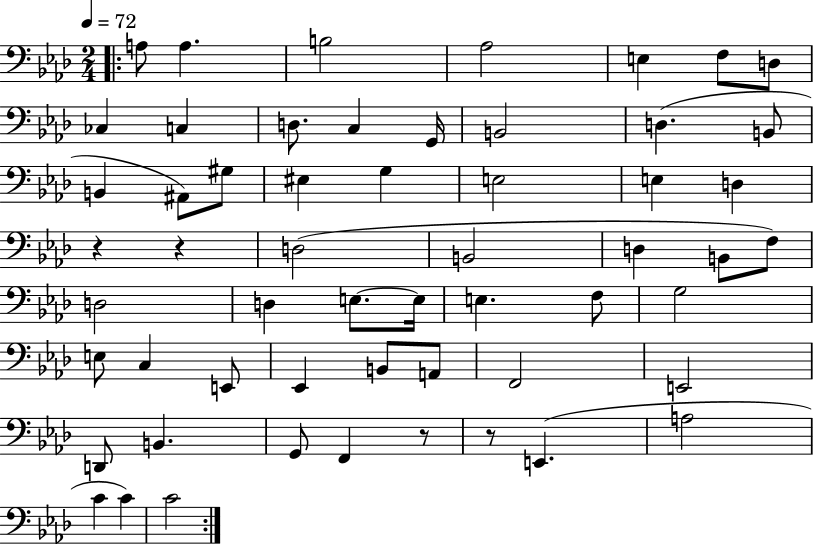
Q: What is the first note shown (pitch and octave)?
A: A3